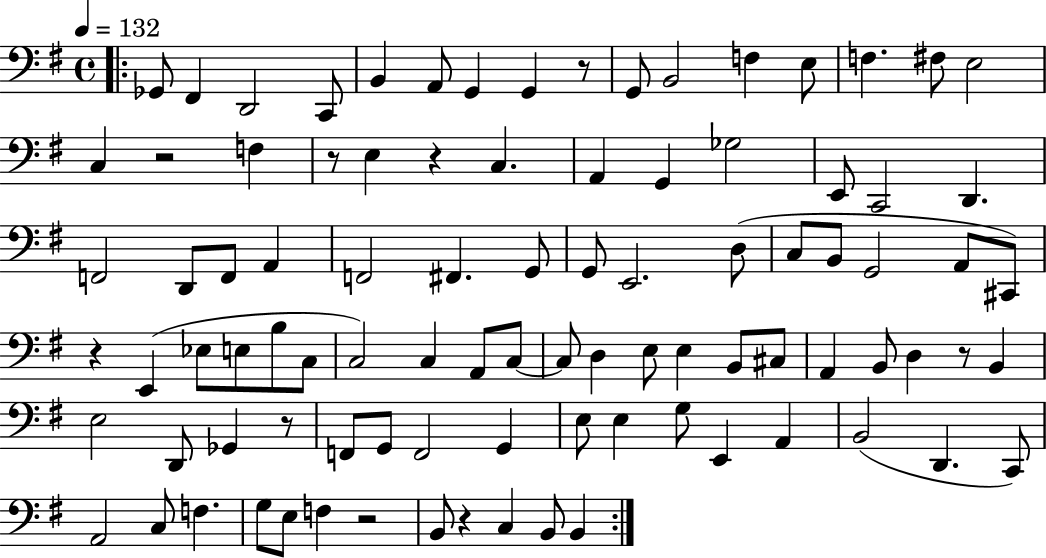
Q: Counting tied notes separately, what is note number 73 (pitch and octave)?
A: D2